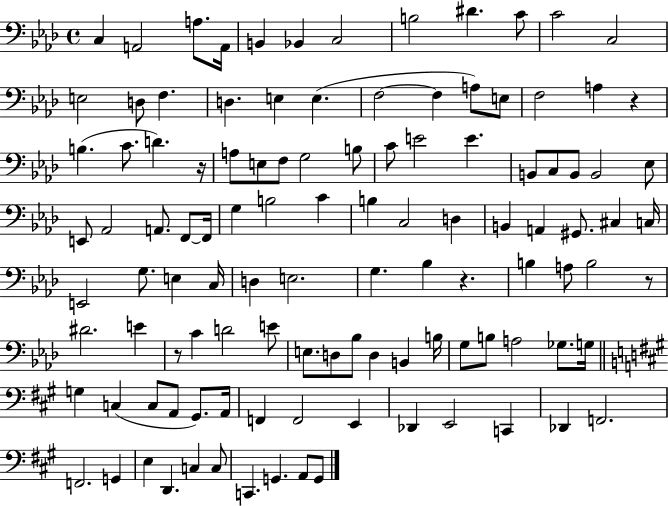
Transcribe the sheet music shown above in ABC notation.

X:1
T:
M:C
L:1/8
K:Ab clef=bass
C,2 =A,,4 =A,3/2 =A,,/2 | =B,,2 _B,,2 C,4 | =B,4 ^D3 C | C4 C,4 |
=E,4 =D, F,3 | =D,3 =E,2 (=E,3 | F,4- F,2 =A,) =E, | F,4 =A,2 z2 |
(=B,3 C3/2 =D3) z/2 | =A, =E, F, G,4 =B, | C =E4 =E3 | =B,, C, =B,, =B,,4 E, |
=E,, A,,4 =A,,3/2 F,,- F,,/2 | G,2 =B,4 C2 | =B,2 C,4 =D,2 | =B,,2 =A,,2 ^G,,3/2 ^C,2 =C,/2 |
=E,,4 G,3/2 =E,2 C,/2 | =D,2 =E,6 | G,3 B,2 z3 | =B,2 =A, =B,4 z |
^D6 =E2 | z C2 =D4 =E | =E,3/2 =D, B, =D,2 =B,,2 =B,/2 | G, =B, =A,4 _G,3/2 =G,/2 ||
K:A clef=bass
=G,2 (=C,2 =C, A,, ^G,,3/2) A,,/2 | =F,,2 =F,,4 E,,2 | _D,,2 E,,4 =C,,2 | _D,,2 =F,,6 |
=F,,6 =G,,2 | E,2 D,,3 =C,2 =C, | =C,,3 =G,,3 A,, =G,, |]